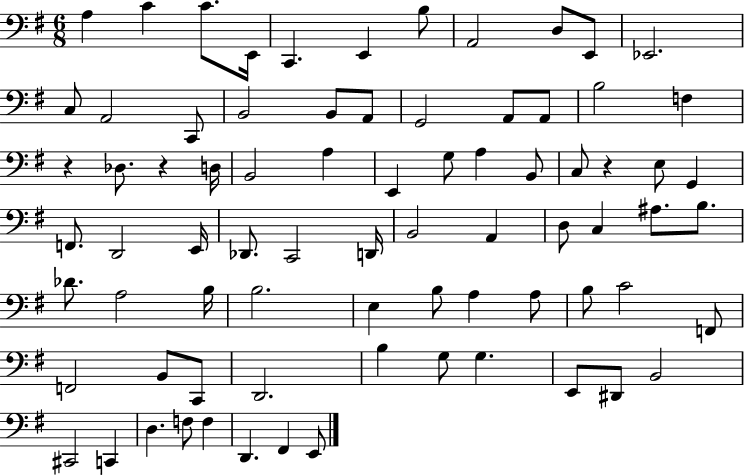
{
  \clef bass
  \numericTimeSignature
  \time 6/8
  \key g \major
  a4 c'4 c'8. e,16 | c,4. e,4 b8 | a,2 d8 e,8 | ees,2. | \break c8 a,2 c,8 | b,2 b,8 a,8 | g,2 a,8 a,8 | b2 f4 | \break r4 des8. r4 d16 | b,2 a4 | e,4 g8 a4 b,8 | c8 r4 e8 g,4 | \break f,8. d,2 e,16 | des,8. c,2 d,16 | b,2 a,4 | d8 c4 ais8. b8. | \break des'8. a2 b16 | b2. | e4 b8 a4 a8 | b8 c'2 f,8 | \break f,2 b,8 c,8 | d,2. | b4 g8 g4. | e,8 dis,8 b,2 | \break cis,2 c,4 | d4. f8 f4 | d,4. fis,4 e,8 | \bar "|."
}